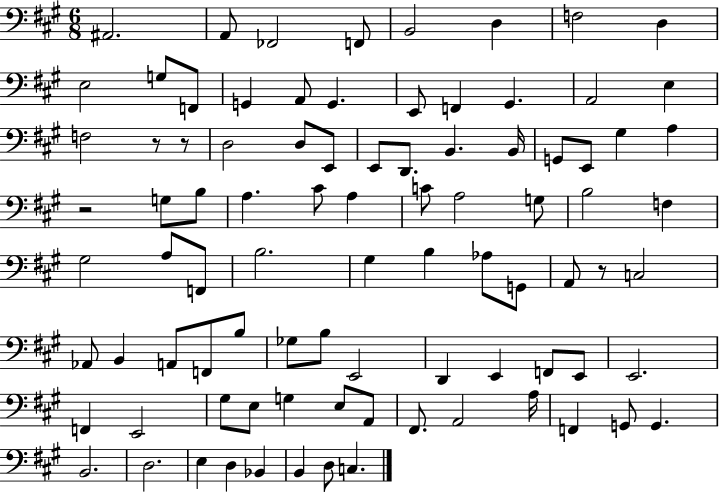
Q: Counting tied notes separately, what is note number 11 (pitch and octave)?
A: F2